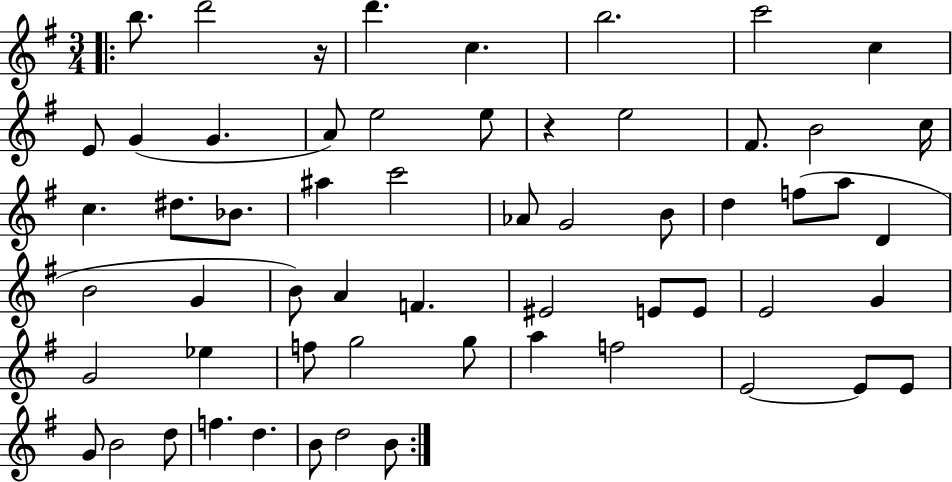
{
  \clef treble
  \numericTimeSignature
  \time 3/4
  \key g \major
  \repeat volta 2 { \bar ".|:" b''8. d'''2 r16 | d'''4. c''4. | b''2. | c'''2 c''4 | \break e'8 g'4( g'4. | a'8) e''2 e''8 | r4 e''2 | fis'8. b'2 c''16 | \break c''4. dis''8. bes'8. | ais''4 c'''2 | aes'8 g'2 b'8 | d''4 f''8( a''8 d'4 | \break b'2 g'4 | b'8) a'4 f'4. | eis'2 e'8 e'8 | e'2 g'4 | \break g'2 ees''4 | f''8 g''2 g''8 | a''4 f''2 | e'2~ e'8 e'8 | \break g'8 b'2 d''8 | f''4. d''4. | b'8 d''2 b'8 | }
}